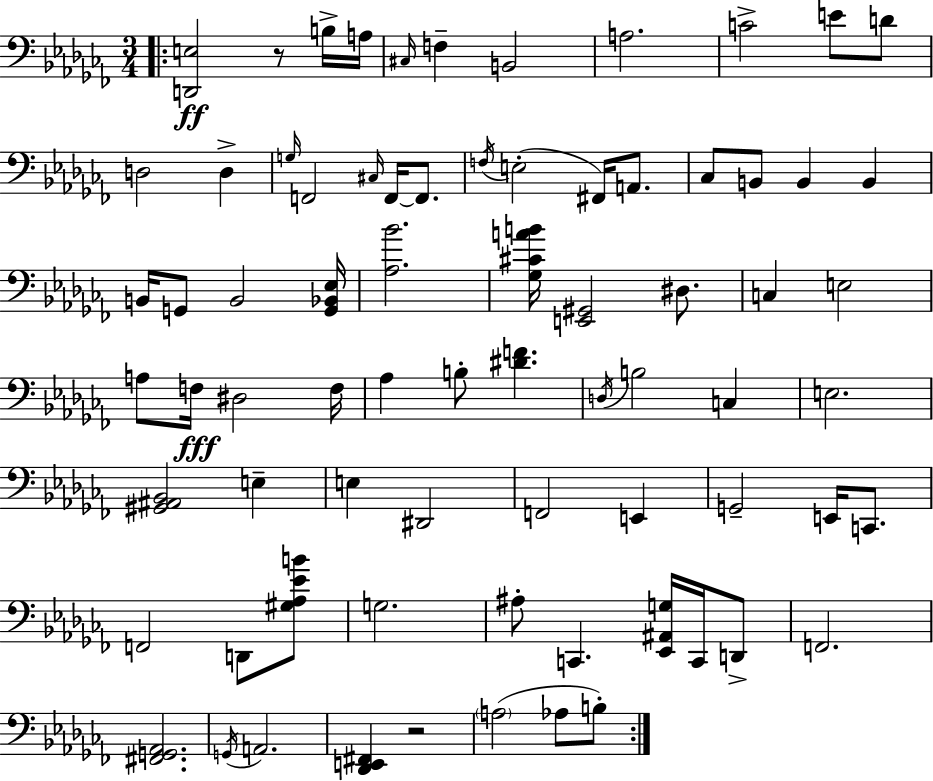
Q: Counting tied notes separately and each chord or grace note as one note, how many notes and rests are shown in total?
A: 74